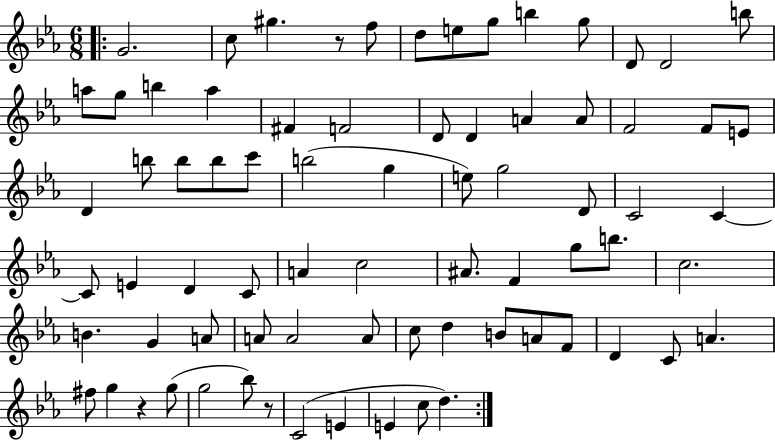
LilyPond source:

{
  \clef treble
  \numericTimeSignature
  \time 6/8
  \key ees \major
  \repeat volta 2 { \bar ".|:" g'2. | c''8 gis''4. r8 f''8 | d''8 e''8 g''8 b''4 g''8 | d'8 d'2 b''8 | \break a''8 g''8 b''4 a''4 | fis'4 f'2 | d'8 d'4 a'4 a'8 | f'2 f'8 e'8 | \break d'4 b''8 b''8 b''8 c'''8 | b''2( g''4 | e''8) g''2 d'8 | c'2 c'4~ | \break c'8 e'4 d'4 c'8 | a'4 c''2 | ais'8. f'4 g''8 b''8. | c''2. | \break b'4. g'4 a'8 | a'8 a'2 a'8 | c''8 d''4 b'8 a'8 f'8 | d'4 c'8 a'4. | \break fis''8 g''4 r4 g''8( | g''2 bes''8) r8 | c'2( e'4 | e'4 c''8 d''4.) | \break }
}